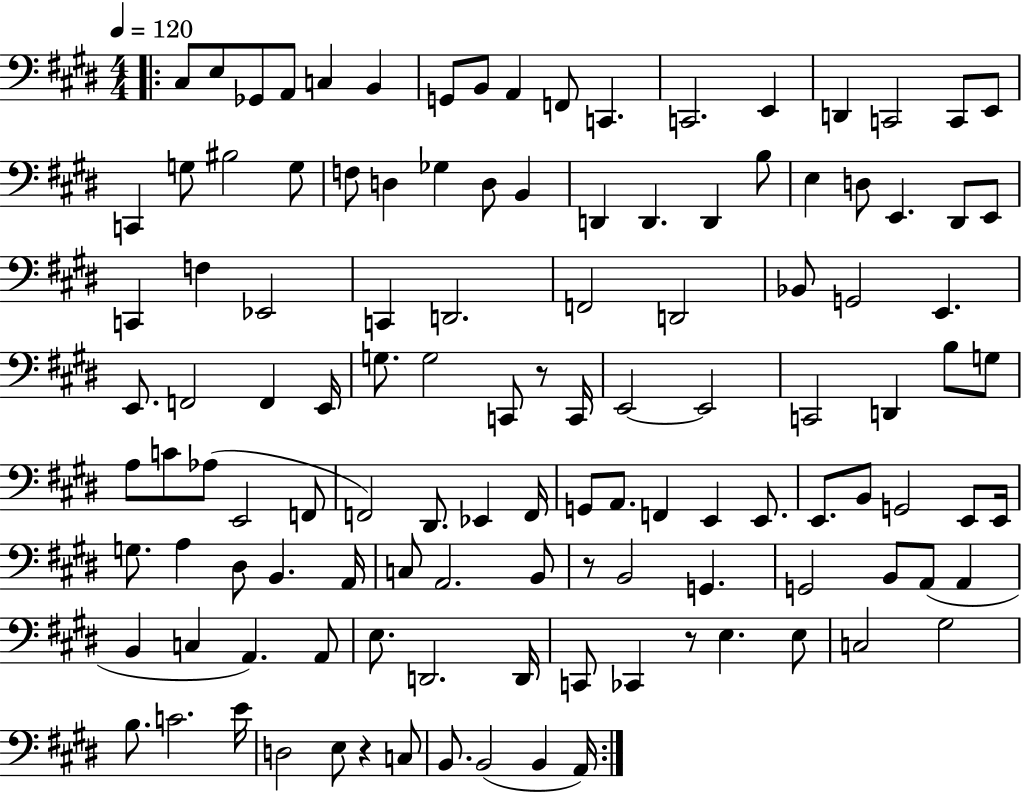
X:1
T:
M:4/4
L:1/8
Q:1/4=120
K:E clef=bass
|: C, E, _G,, A,, =C,2 B,,2 | =G,, B,, A,,2 =F,, =C,,3 | =C,,6 E,,2 | =D,,2 =C,,4 =C,, E,, |
=C,,2 =G, ^B,4 =G, | =F, =D,2 _G,2 =D, B,,2 | =D,,2 =D,,3 =D,,2 B, | E,2 =D, E,,3 ^D,, E,, |
=C,,2 =F,2 _E,,4 | =C,,2 =D,,6 | =F,,4 =D,,4 | _B,, =G,,4 E,,3 |
E,,3/2 =F,,4 =F,,2 E,,/2 | =G,3/2 =G,4 =C,, z =C,,/2 | E,,4- E,,4 | =C,,4 =D,,2 B, =G, |
A, =C (_A, E,,4 =F,, | =F,,4) D,,3/2 _E,,2 =F,,/2 | =G,, A,,3/2 =F,,2 E,,2 E,,3/2 | E,,3/2 B,, =G,,4 E,, E,,/2 |
=G,3/2 A,2 D, B,,3 A,,/2 | =C, A,,6 B,, | z B,,4 =G,,3 | =G,,4 B,, (A,, A,,2 |
B,,2 =C,2 A,,3) A,, | E,3/2 =D,,6 =D,,/2 | =C,, _C,,2 z E,3 E, | =C,4 G,4 |
B,3/2 =C6 E/2 | =D,4 E, z2 =C, | B,,3/2 (B,,4 B,,2 A,,/2) :|